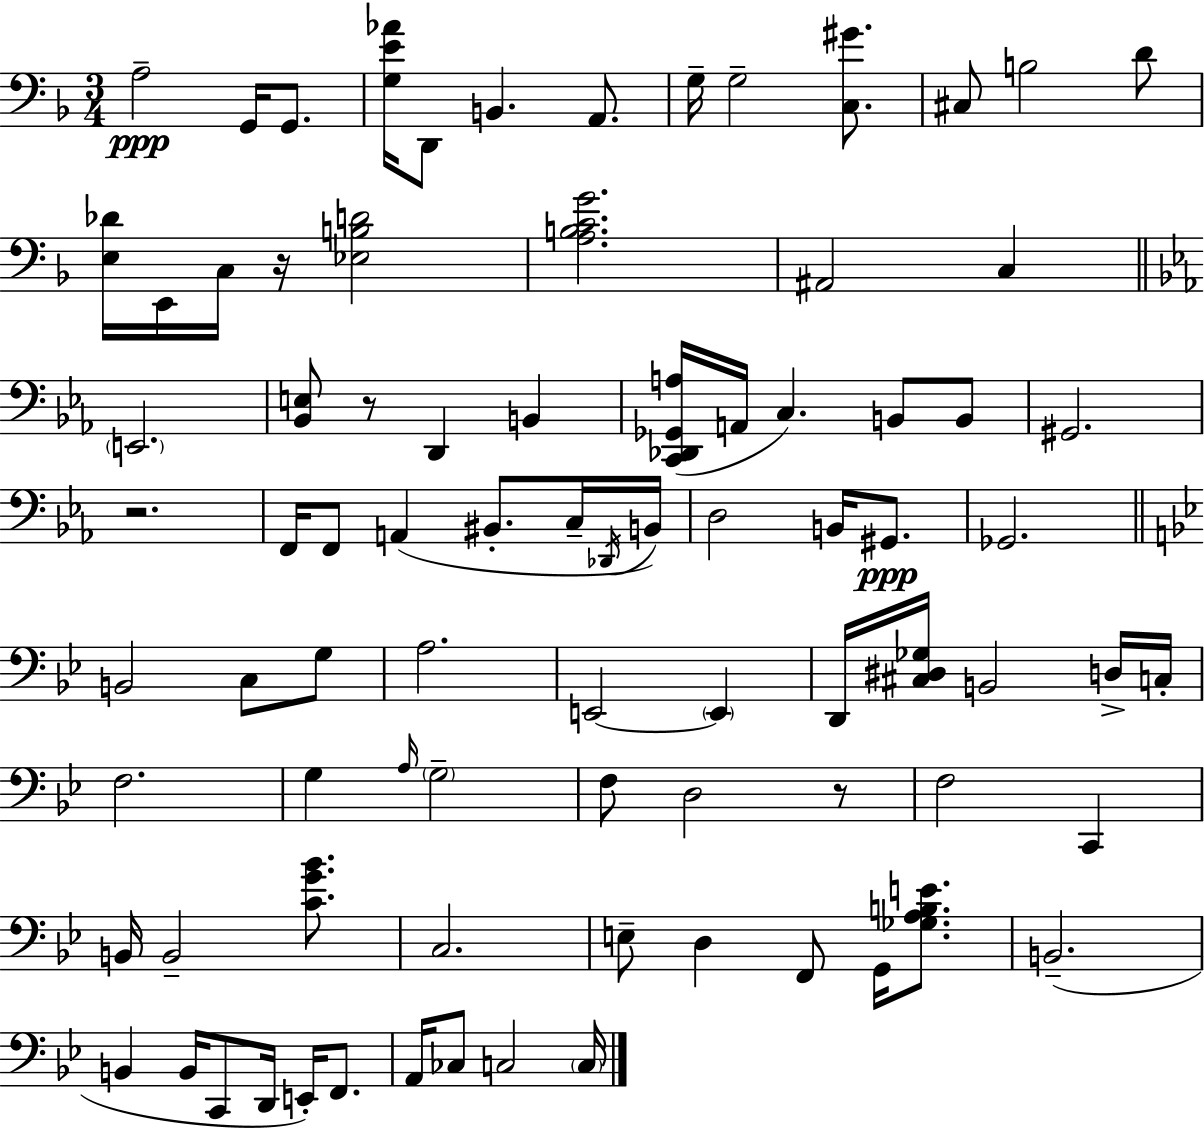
X:1
T:
M:3/4
L:1/8
K:F clef=bass
!ppp!!tenuto!A,4 G,,/2 G,,3/2 | [G,E_A]/2 D,, =B,,3 =A,,3/2 | !tenuto!G,/2 !tenuto!G,4 [C,^G]3/2 | ^C, =B,4 D |
[E,_D]/2 E,,/2 C,/2 z/2 [_E,=B,=D]4 | [A,=B,CG]6 | ^A,,4 C,2 ||
K:Cm clef=bass
=E,,6 | [B,,=E,] z D,,2 =B,,2 | ([C,,_D,,_G,,=A,]/2 =A,,/2 C,3) =B,, =B,, | ^G,,6 |
z6 | F,,/2 F,, (=A,,2 .^B,,3/2 !tenuto!C,/2 {/_D,,/2} =B,,/2) | D,4 =B,,/2 !ppp!^G,,3/2 | _G,,6 ||
K:Gm clef=bass
=B,,4 C, G, | A,6 | =E,,4- =E,,2 | D,,/2 [^C,^D,_G,]/2 =B,,4 !accent!=D,/2 .=C,/2 |
F,6 | G,2 {A,/2} !tenuto!G,4 | F, D,4 z | F,4 C,,2 |
=B,,/2 !tenuto!=B,,4 [CG_B]3/2 | C,6 | !tenuto!=E, D,2 F,, G,,/2 [_G,A,=B,=E]3/2 | (!tenuto!=B,,6 |
=B,,2 =B,,/2 C,, D,,/2 .=E,,/2) F,,3/2 | A,,/2 _C, =C,4 =C,/2 |]